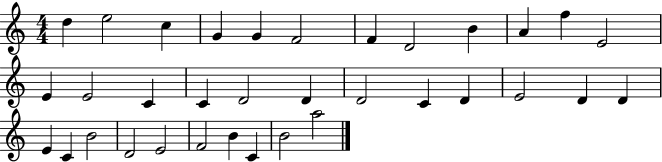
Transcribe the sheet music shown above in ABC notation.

X:1
T:
M:4/4
L:1/8
K:C
d2 e4 c2 | G2 G2 F4 | F2 D4 B2 | A2 f2 E4 |
E2 E4 C2 | C2 D4 D2 | D4 C2 D2 | E4 D2 D2 |
E2 C2 B4 | D4 E4 | F4 B2 C2 | B4 a4 |]